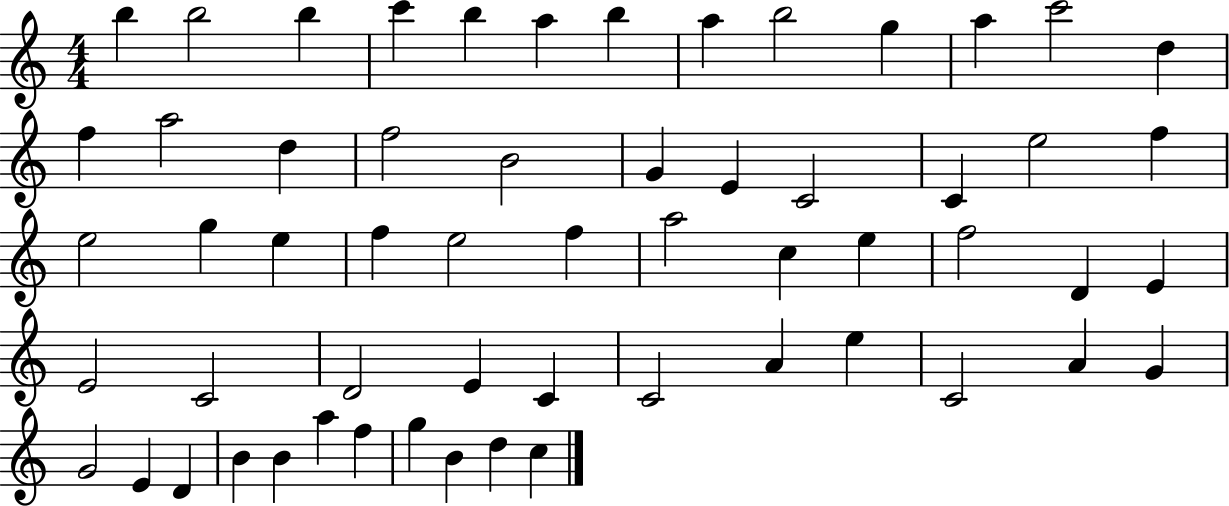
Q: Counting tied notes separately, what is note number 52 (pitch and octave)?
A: B4